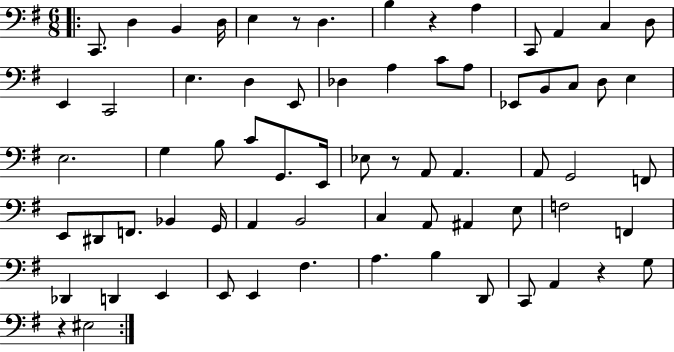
C2/e. D3/q B2/q D3/s E3/q R/e D3/q. B3/q R/q A3/q C2/e A2/q C3/q D3/e E2/q C2/h E3/q. D3/q E2/e Db3/q A3/q C4/e A3/e Eb2/e B2/e C3/e D3/e E3/q E3/h. G3/q B3/e C4/e G2/e. E2/s Eb3/e R/e A2/e A2/q. A2/e G2/h F2/e E2/e D#2/e F2/e. Bb2/q G2/s A2/q B2/h C3/q A2/e A#2/q E3/e F3/h F2/q Db2/q D2/q E2/q E2/e E2/q F#3/q. A3/q. B3/q D2/e C2/e A2/q R/q G3/e R/q E#3/h